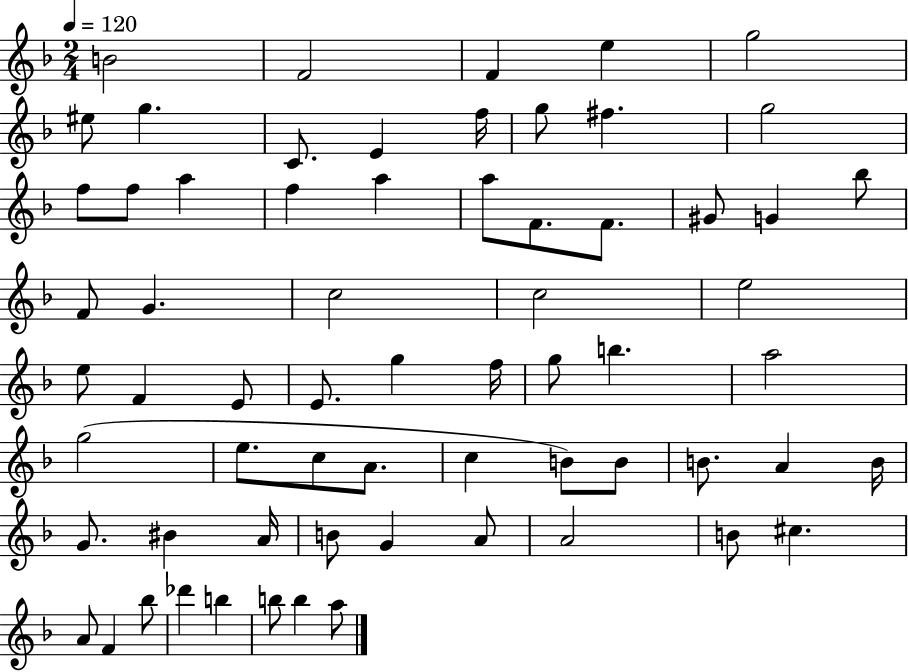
B4/h F4/h F4/q E5/q G5/h E#5/e G5/q. C4/e. E4/q F5/s G5/e F#5/q. G5/h F5/e F5/e A5/q F5/q A5/q A5/e F4/e. F4/e. G#4/e G4/q Bb5/e F4/e G4/q. C5/h C5/h E5/h E5/e F4/q E4/e E4/e. G5/q F5/s G5/e B5/q. A5/h G5/h E5/e. C5/e A4/e. C5/q B4/e B4/e B4/e. A4/q B4/s G4/e. B#4/q A4/s B4/e G4/q A4/e A4/h B4/e C#5/q. A4/e F4/q Bb5/e Db6/q B5/q B5/e B5/q A5/e